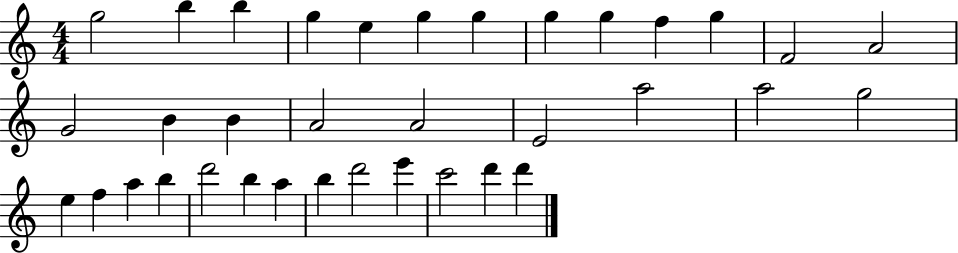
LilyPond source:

{
  \clef treble
  \numericTimeSignature
  \time 4/4
  \key c \major
  g''2 b''4 b''4 | g''4 e''4 g''4 g''4 | g''4 g''4 f''4 g''4 | f'2 a'2 | \break g'2 b'4 b'4 | a'2 a'2 | e'2 a''2 | a''2 g''2 | \break e''4 f''4 a''4 b''4 | d'''2 b''4 a''4 | b''4 d'''2 e'''4 | c'''2 d'''4 d'''4 | \break \bar "|."
}